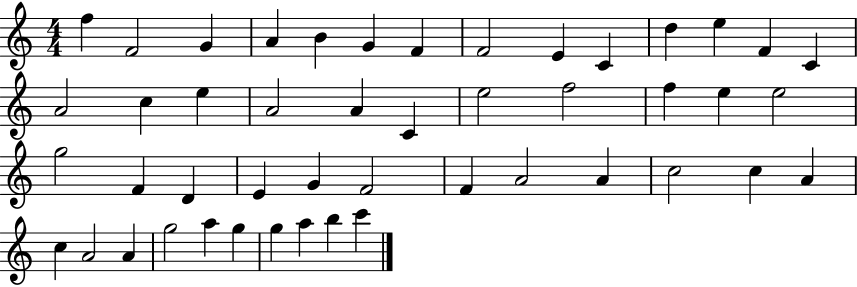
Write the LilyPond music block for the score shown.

{
  \clef treble
  \numericTimeSignature
  \time 4/4
  \key c \major
  f''4 f'2 g'4 | a'4 b'4 g'4 f'4 | f'2 e'4 c'4 | d''4 e''4 f'4 c'4 | \break a'2 c''4 e''4 | a'2 a'4 c'4 | e''2 f''2 | f''4 e''4 e''2 | \break g''2 f'4 d'4 | e'4 g'4 f'2 | f'4 a'2 a'4 | c''2 c''4 a'4 | \break c''4 a'2 a'4 | g''2 a''4 g''4 | g''4 a''4 b''4 c'''4 | \bar "|."
}